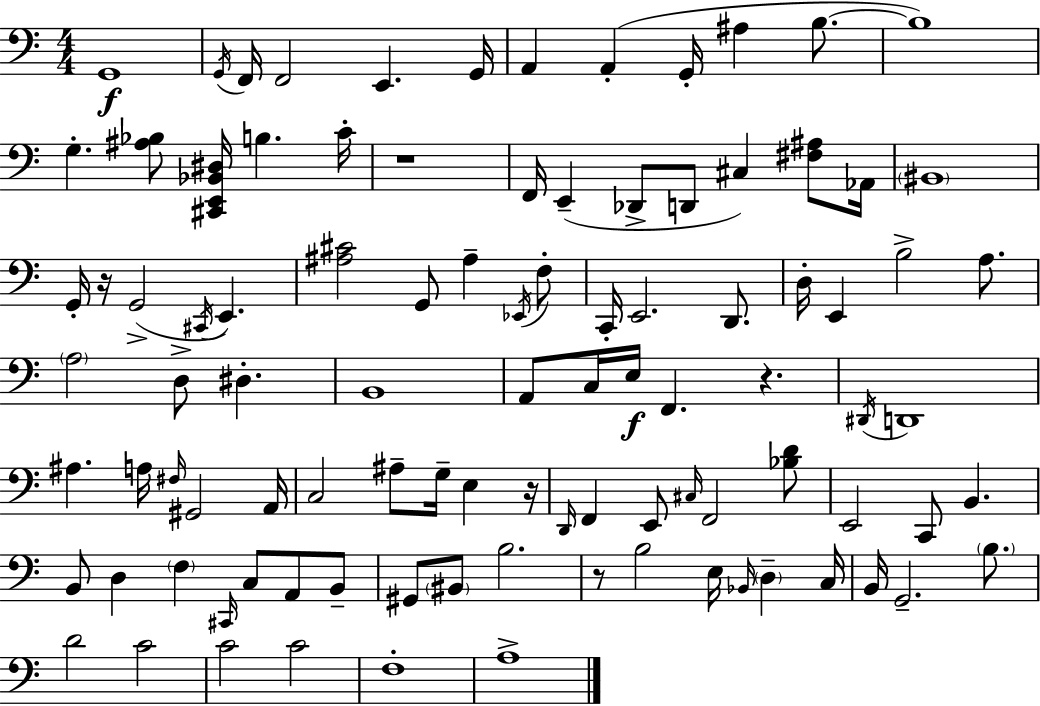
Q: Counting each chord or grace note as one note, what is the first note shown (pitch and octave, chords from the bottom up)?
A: G2